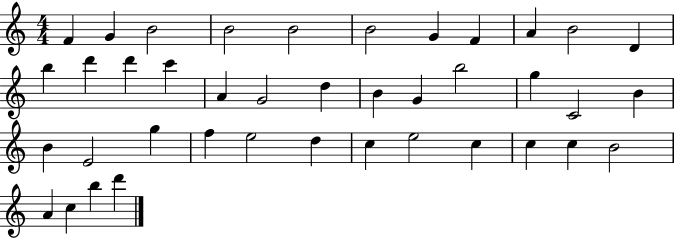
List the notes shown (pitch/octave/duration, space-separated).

F4/q G4/q B4/h B4/h B4/h B4/h G4/q F4/q A4/q B4/h D4/q B5/q D6/q D6/q C6/q A4/q G4/h D5/q B4/q G4/q B5/h G5/q C4/h B4/q B4/q E4/h G5/q F5/q E5/h D5/q C5/q E5/h C5/q C5/q C5/q B4/h A4/q C5/q B5/q D6/q